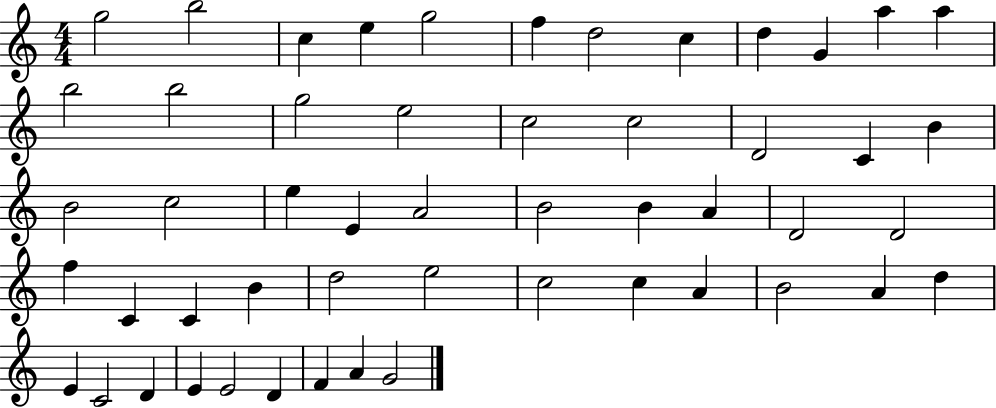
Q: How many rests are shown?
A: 0